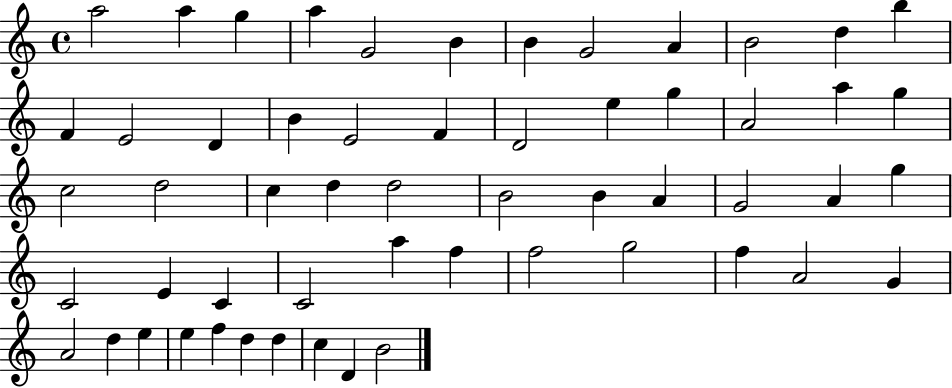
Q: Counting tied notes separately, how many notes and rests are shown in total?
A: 56